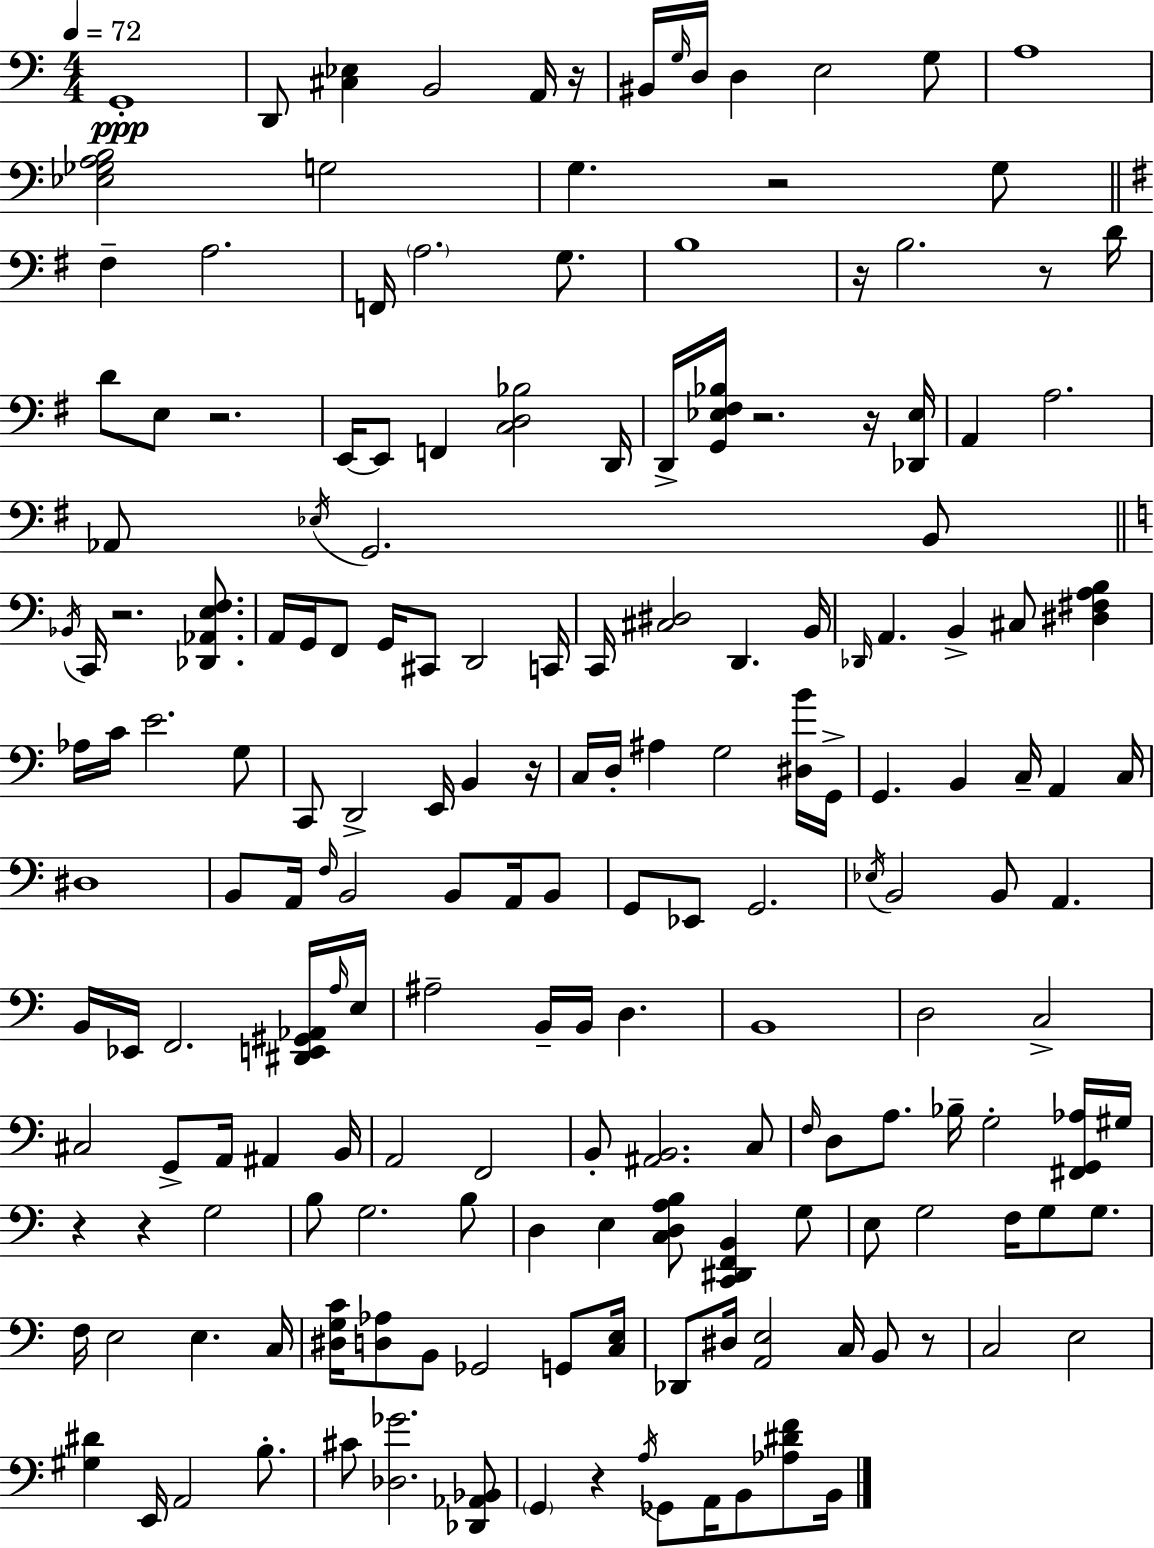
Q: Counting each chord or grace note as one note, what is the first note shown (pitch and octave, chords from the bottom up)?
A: G2